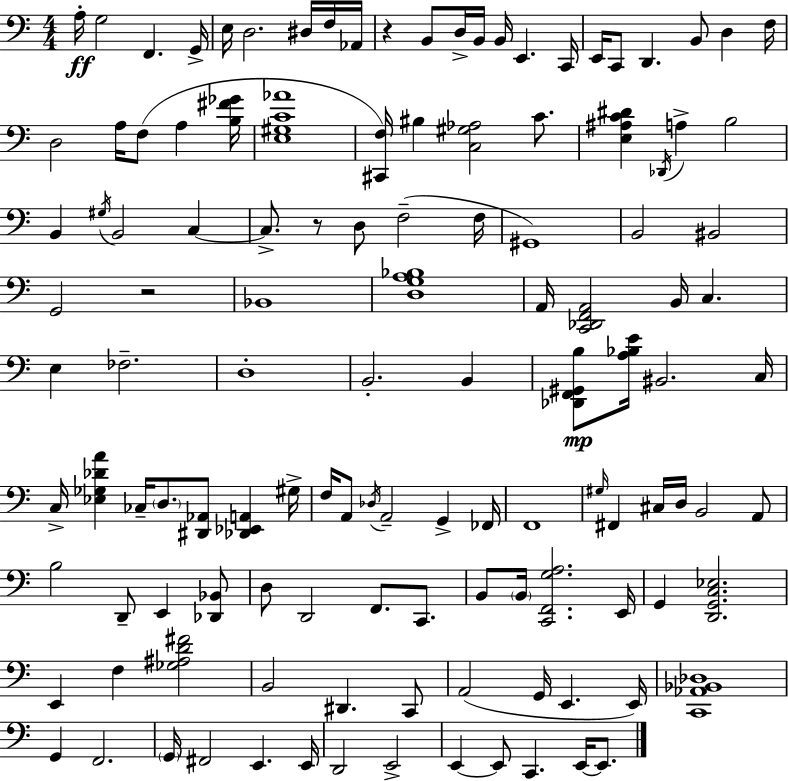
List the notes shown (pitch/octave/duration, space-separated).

A3/s G3/h F2/q. G2/s E3/s D3/h. D#3/s F3/s Ab2/s R/q B2/e D3/s B2/s B2/s E2/q. C2/s E2/s C2/e D2/q. B2/e D3/q F3/s D3/h A3/s F3/e A3/q [B3,F#4,Gb4]/s [E3,G#3,C4,Ab4]/w [C#2,F3]/s B#3/q [C3,G#3,Ab3]/h C4/e. [E3,A#3,C4,D#4]/q {Db2/s} A3/q B3/h B2/q {G#3/s} B2/h C3/q C3/e. R/e D3/e F3/h F3/s G#2/w B2/h B#2/h G2/h R/h Bb2/w [D3,G3,A3,Bb3]/w A2/s [C2,Db2,F2,A2]/h B2/s C3/q. E3/q Fb3/h. D3/w B2/h. B2/q [Db2,F2,G#2,B3]/e [A3,Bb3,E4]/s B#2/h. C3/s C3/s [Eb3,Gb3,Db4,A4]/q Cb3/s D3/e. [D#2,Ab2]/e [Db2,Eb2,A2]/q G#3/s F3/s A2/e {Db3/s} A2/h G2/q Fb2/s F2/w {G#3/s} F#2/q C#3/s D3/s B2/h A2/e B3/h D2/e E2/q [Db2,Bb2]/e D3/e D2/h F2/e. C2/e. B2/e B2/s [C2,F2,G3,A3]/h. E2/s G2/q [D2,G2,C3,Eb3]/h. E2/q F3/q [Gb3,A#3,D4,F#4]/h B2/h D#2/q. C2/e A2/h G2/s E2/q. E2/s [C2,Ab2,Bb2,Db3]/w G2/q F2/h. G2/s F#2/h E2/q. E2/s D2/h E2/h E2/q E2/e C2/q. E2/s E2/e.